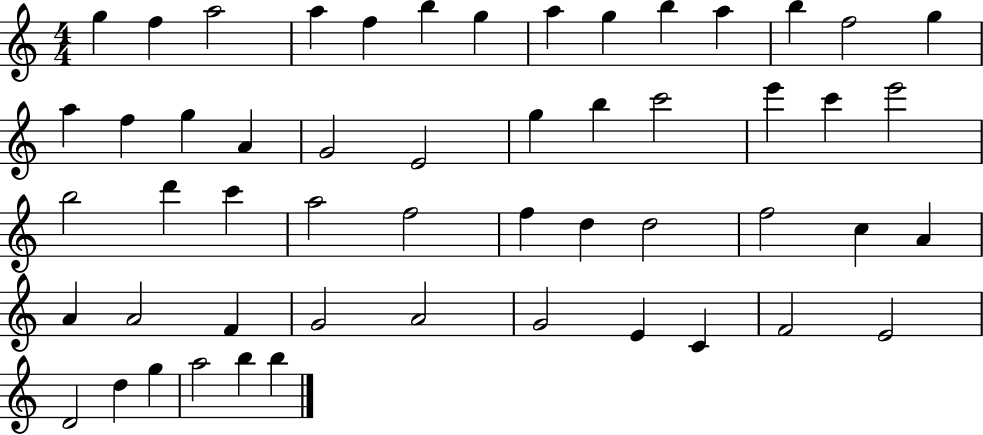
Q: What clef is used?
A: treble